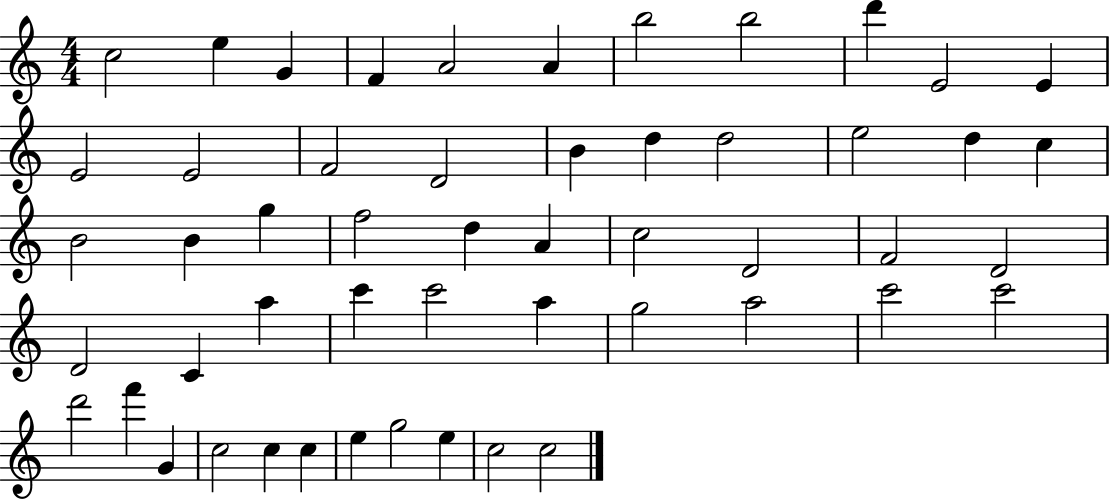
C5/h E5/q G4/q F4/q A4/h A4/q B5/h B5/h D6/q E4/h E4/q E4/h E4/h F4/h D4/h B4/q D5/q D5/h E5/h D5/q C5/q B4/h B4/q G5/q F5/h D5/q A4/q C5/h D4/h F4/h D4/h D4/h C4/q A5/q C6/q C6/h A5/q G5/h A5/h C6/h C6/h D6/h F6/q G4/q C5/h C5/q C5/q E5/q G5/h E5/q C5/h C5/h